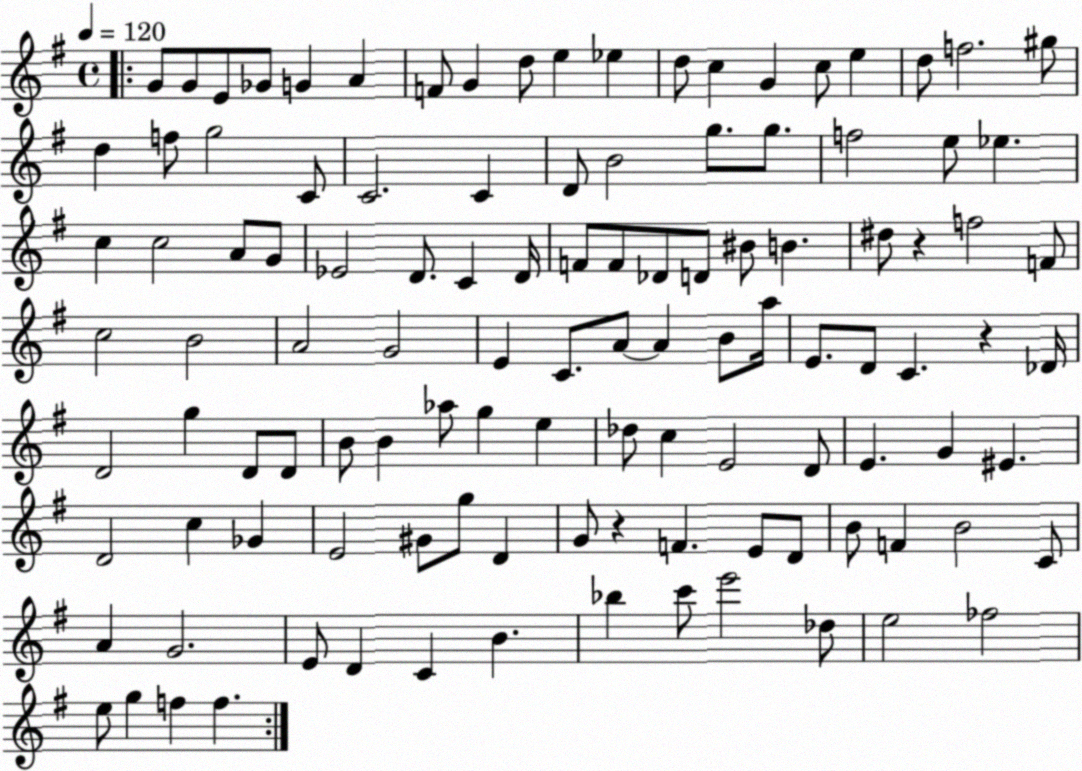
X:1
T:
M:C
L:1/8
Q:1/4=120
K:G
|: G G E _G =G2 A2 | =F G2 d e2 _e2 | d c2 G2 c e2 | d =f6 ^g |
d2 =f g4 C | C6 C2 | D B4 g3/2 g3/2 | =f4 e _e3 |
c2 c4 A G | _E4 D3/2 C2 D/2 | =F =F _D =D ^B =B3 | ^d z2 =f4 =F |
c4 B4 | A4 G4 | E2 C3/2 A- A2 B a/2 | E3/2 D C3 z2 _D/2 |
D4 g2 D D | B B2 _a g2 e2 | _d c2 E4 =D | E3 G2 ^E3 |
D4 c2 _G2 | E4 ^G =g D2 | G z2 =F3 E D | B =F2 B4 C |
A2 G6 | E D2 C2 B3 | _b2 c' e'4 _d | e4 _f4 |
e g2 =f2 =f3 :|